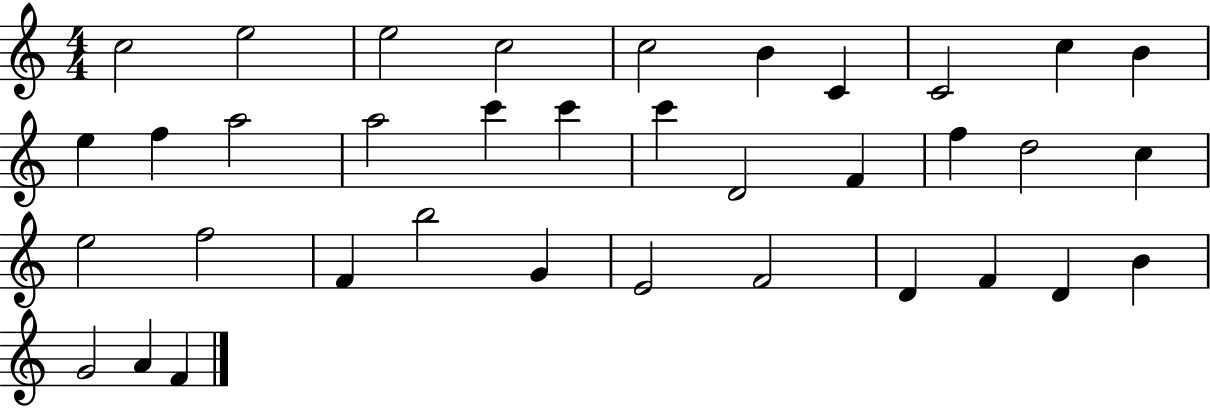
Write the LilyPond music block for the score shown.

{
  \clef treble
  \numericTimeSignature
  \time 4/4
  \key c \major
  c''2 e''2 | e''2 c''2 | c''2 b'4 c'4 | c'2 c''4 b'4 | \break e''4 f''4 a''2 | a''2 c'''4 c'''4 | c'''4 d'2 f'4 | f''4 d''2 c''4 | \break e''2 f''2 | f'4 b''2 g'4 | e'2 f'2 | d'4 f'4 d'4 b'4 | \break g'2 a'4 f'4 | \bar "|."
}